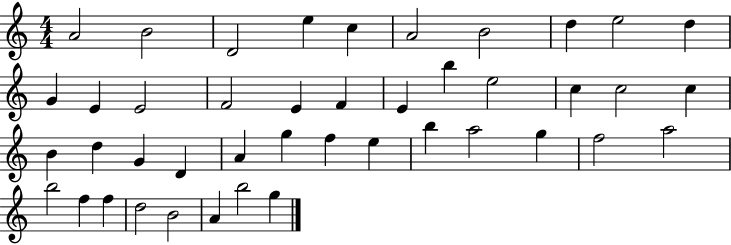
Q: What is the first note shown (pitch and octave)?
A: A4